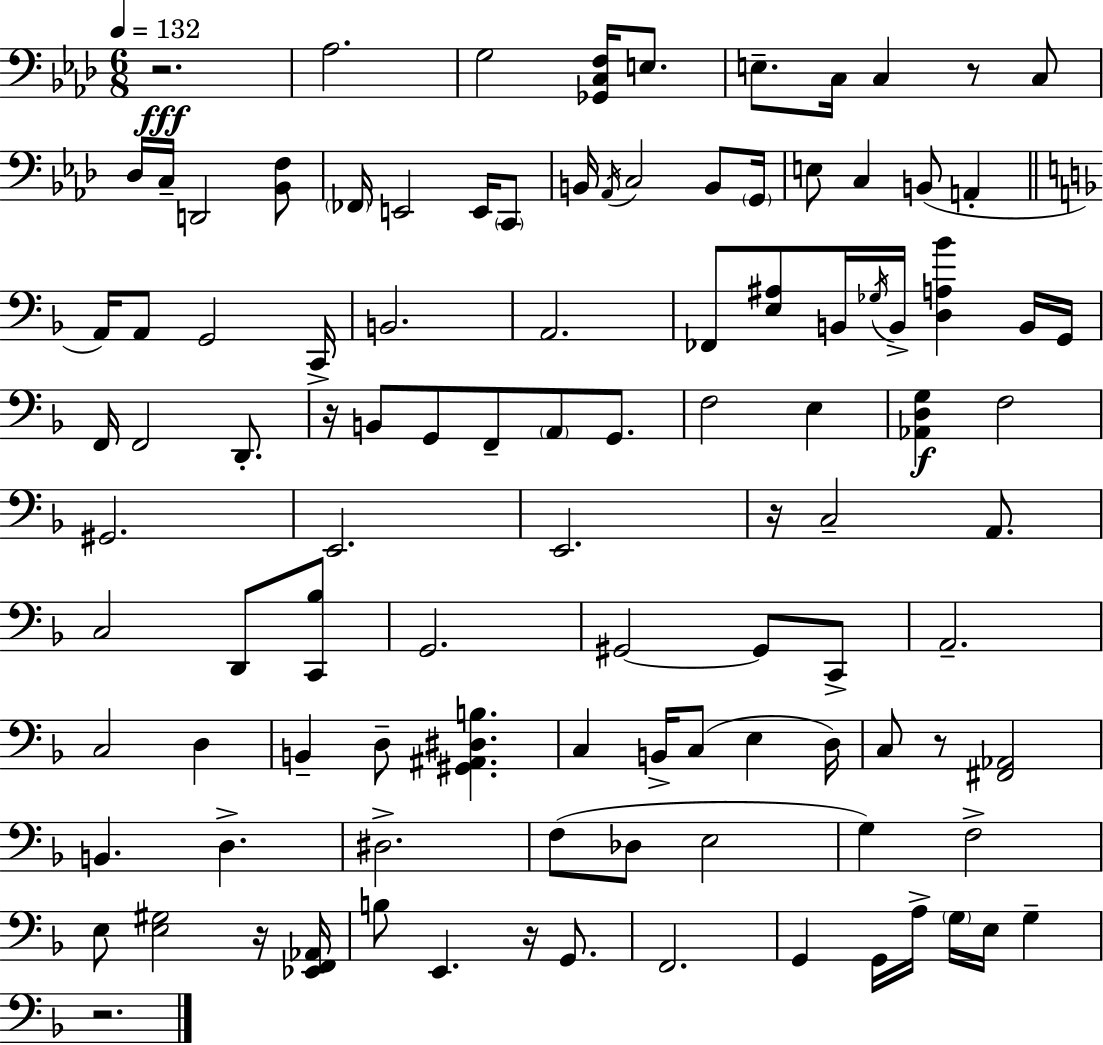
R/h. Ab3/h. G3/h [Gb2,C3,F3]/s E3/e. E3/e. C3/s C3/q R/e C3/e Db3/s C3/s D2/h [Bb2,F3]/e Fb2/s E2/h E2/s C2/e B2/s {Ab2/s} C3/h B2/e G2/s E3/e C3/q B2/e A2/q A2/s A2/e G2/h C2/s B2/h. A2/h. Fb2/e [E3,A#3]/e B2/s {Gb3/s} B2/s [D3,A3,Bb4]/q B2/s G2/s F2/s F2/h D2/e. R/s B2/e G2/e F2/e A2/e G2/e. F3/h E3/q [Ab2,D3,G3]/q F3/h G#2/h. E2/h. E2/h. R/s C3/h A2/e. C3/h D2/e [C2,Bb3]/e G2/h. G#2/h G#2/e C2/e A2/h. C3/h D3/q B2/q D3/e [G#2,A#2,D#3,B3]/q. C3/q B2/s C3/e E3/q D3/s C3/e R/e [F#2,Ab2]/h B2/q. D3/q. D#3/h. F3/e Db3/e E3/h G3/q F3/h E3/e [E3,G#3]/h R/s [Eb2,F2,Ab2]/s B3/e E2/q. R/s G2/e. F2/h. G2/q G2/s A3/s G3/s E3/s G3/q R/h.